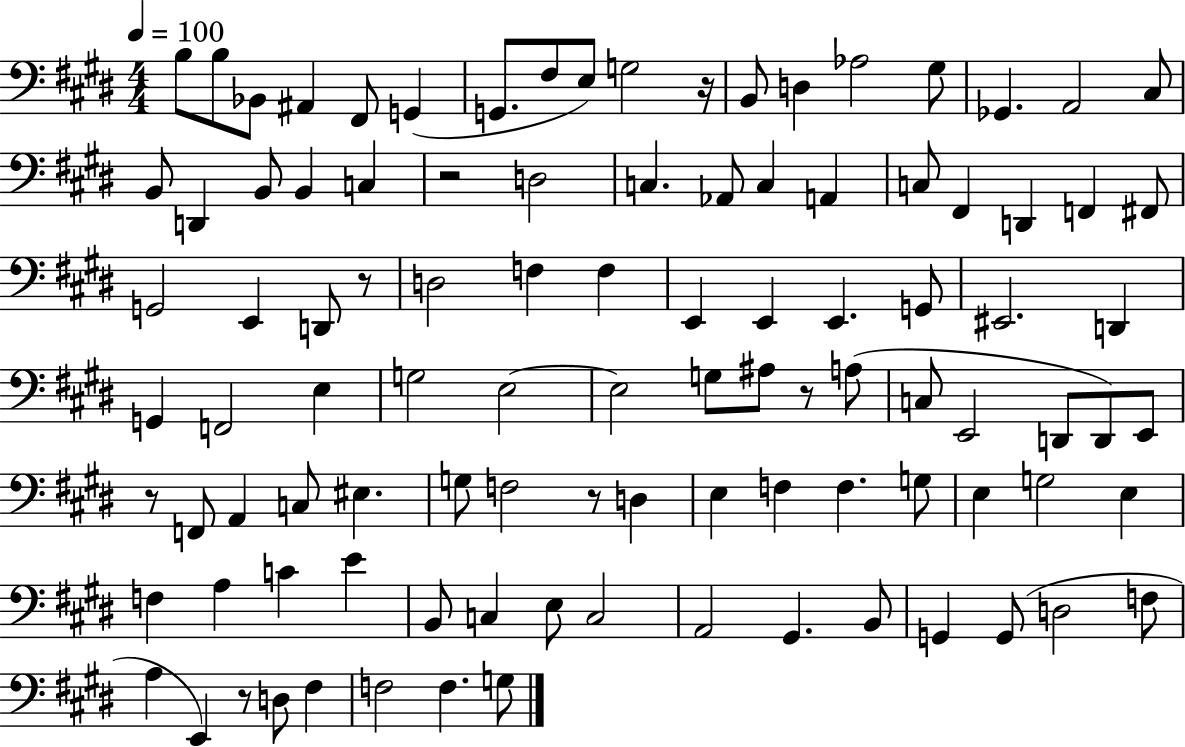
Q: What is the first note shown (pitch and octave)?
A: B3